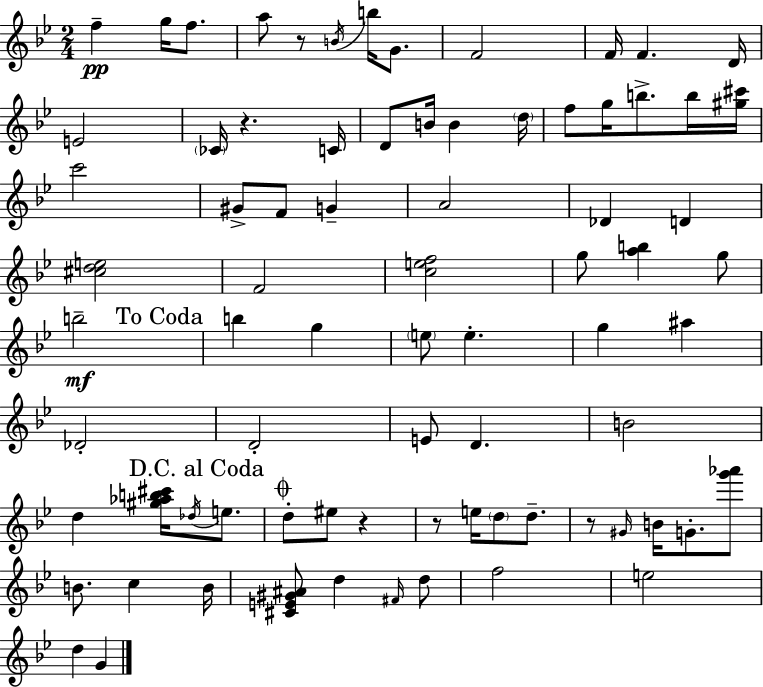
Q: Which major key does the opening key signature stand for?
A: Bb major